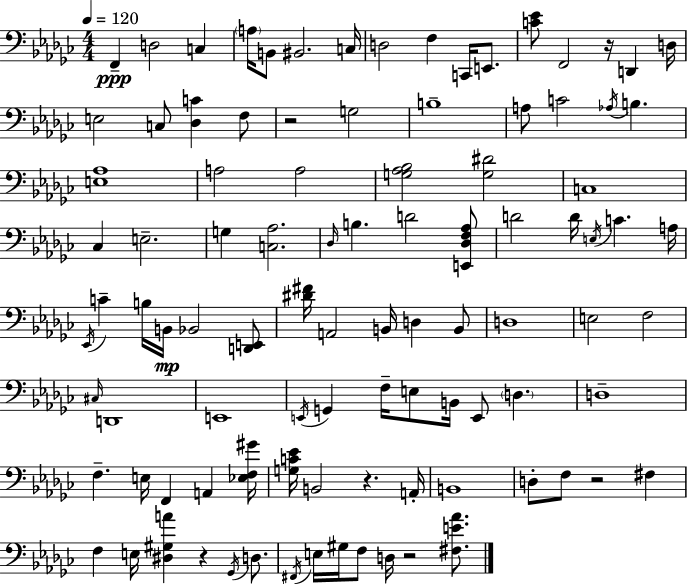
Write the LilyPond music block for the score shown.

{
  \clef bass
  \numericTimeSignature
  \time 4/4
  \key ees \minor
  \tempo 4 = 120
  f,4--\ppp d2 c4 | \parenthesize a16 b,8 bis,2. c16 | d2 f4 c,16 e,8. | <c' ees'>8 f,2 r16 d,4 d16 | \break e2 c8 <des c'>4 f8 | r2 g2 | b1-- | a8 c'2 \acciaccatura { aes16 } b4. | \break <e aes>1 | a2 a2 | <g aes bes>2 <g dis'>2 | c1 | \break ces4 e2.-- | g4 <c aes>2. | \grace { des16 } b4. d'2 <e, des f aes>8 | d'2 d'16 \acciaccatura { e16 } c'4. a16 | \break \acciaccatura { ees,16 } c'4-- b16 b,16\mp bes,2 <d, e,>8 | <dis' fis'>16 a,2 b,16 d4 b,8 | d1 | e2 f2 | \break \grace { cis16 } d,1 | e,1 | \acciaccatura { e,16 } g,4 f16-- e8 b,16 e,8 \parenthesize d4. | d1-- | \break f4.-- e16 f,4 a,4 <ees f gis'>16 | <g c' ees'>16 b,2 r4. a,16-. | b,1 | d8-. f8 r2 fis4 | \break f4 e16 <dis gis a'>4 r4 \acciaccatura { ges,16 } d8. | \acciaccatura { fis,16 } e16 gis16 f8 d16 r2 <fis e' aes'>8. | \bar "|."
}